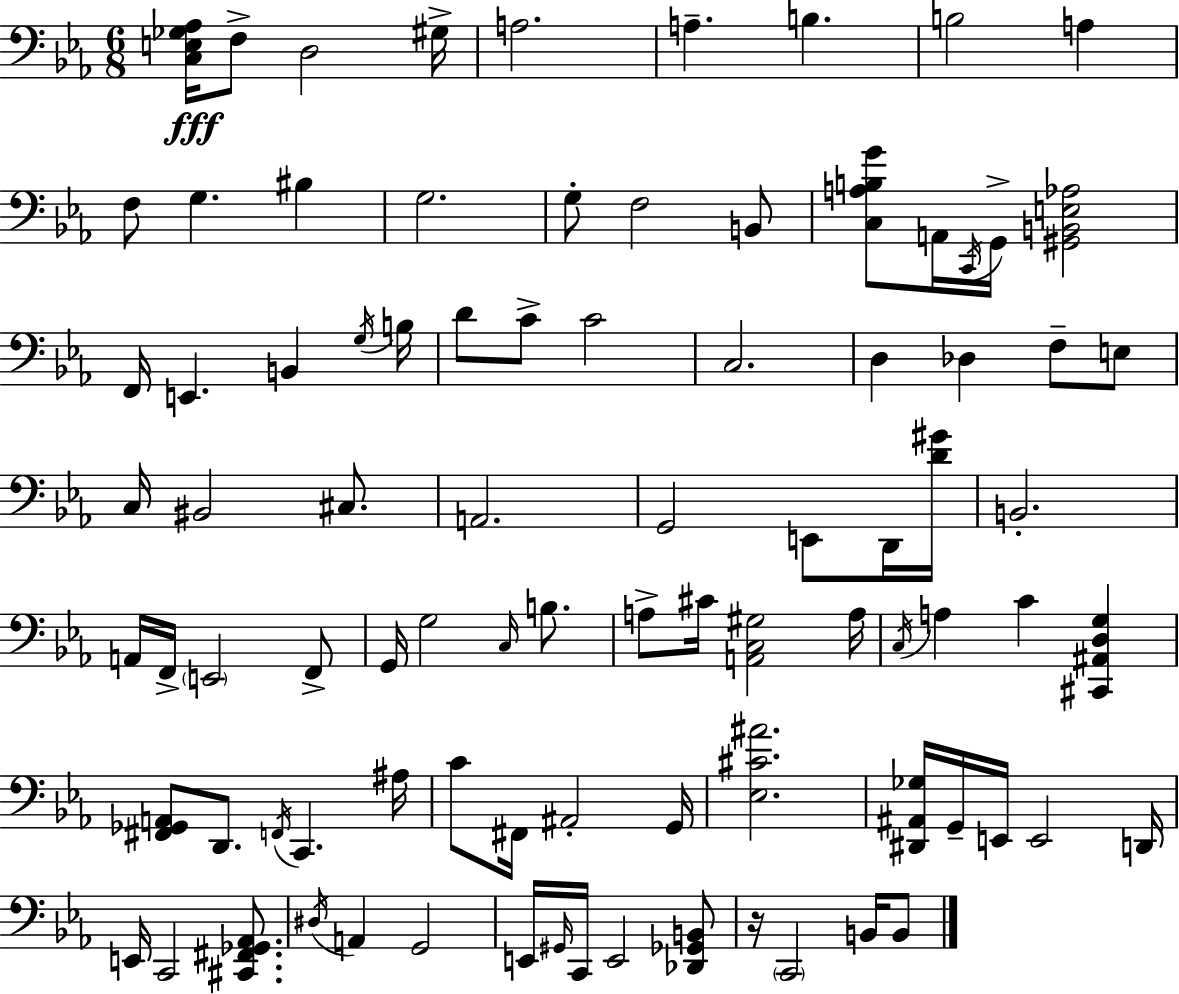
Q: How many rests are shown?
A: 1